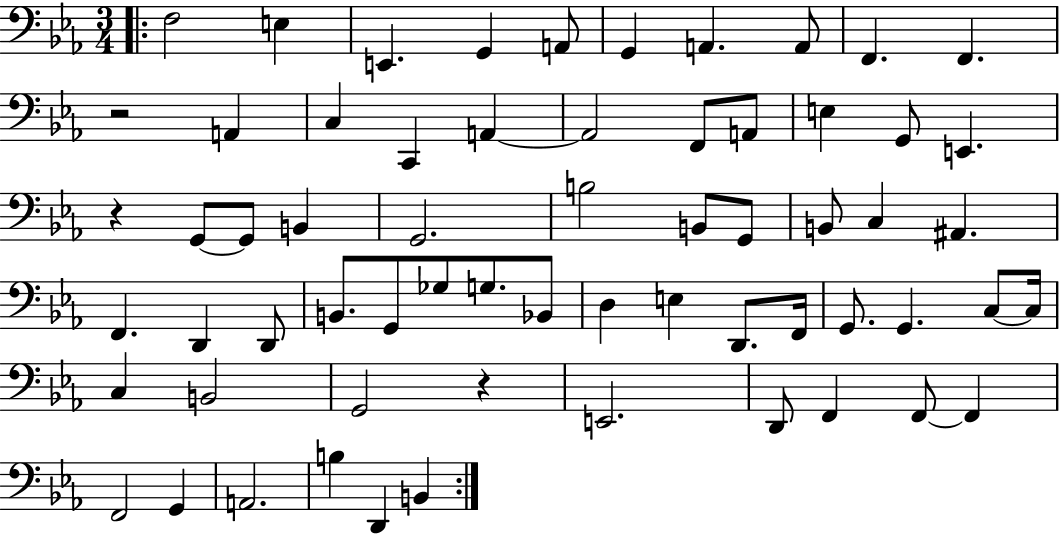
X:1
T:
M:3/4
L:1/8
K:Eb clef=bass
|: F,4 =E,2 | =E,,3 G,,2 =A,, | G,,2 =A,,3 =A,, | F,,3 F,,3 |
z4 =A,,2 | C,2 C,,2 =A,,2- | =A,,4 F,, =A,, | =E,2 G,, =E,,3 |
z2 G,,- G,, =B,,2 | G,,6 | =B,4 =B,, G,, | =B,, C,2 ^A,,3 |
F,,3 D,,2 D,, | =B,,3/2 G,, _G, =G,3/2 _B,, | D,2 =E,2 D,,3/2 F,,/2 | G,,3/2 G,,3 C,- C,/2 |
C,2 =B,,4 | G,,4 z2 | =E,,6 | D,, F,,2 F,,- F,,2 |
F,,4 G,,2 | =A,,6 | =B,2 D,,2 =B,,2 :|